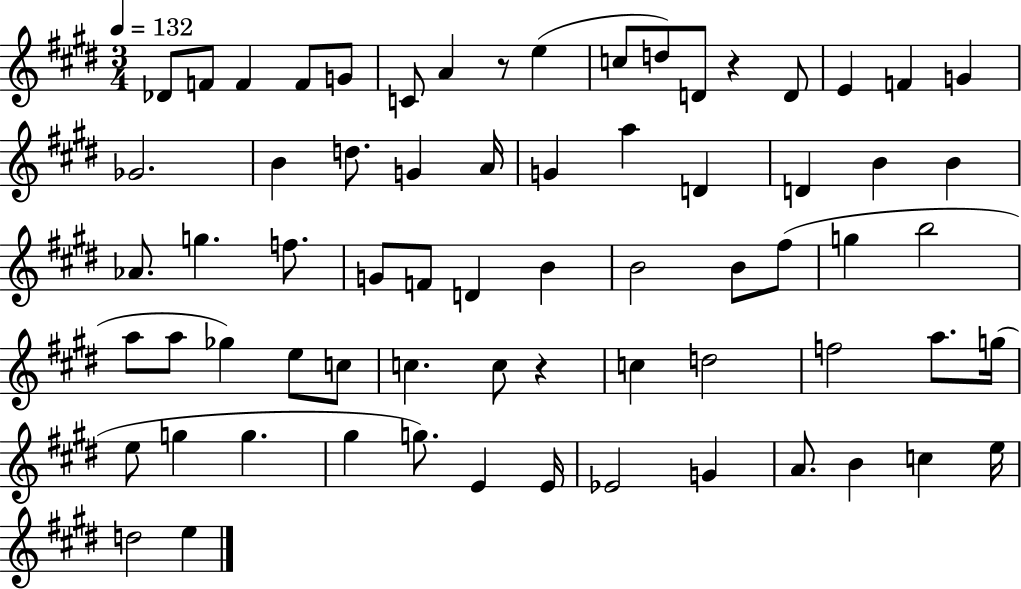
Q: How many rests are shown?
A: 3